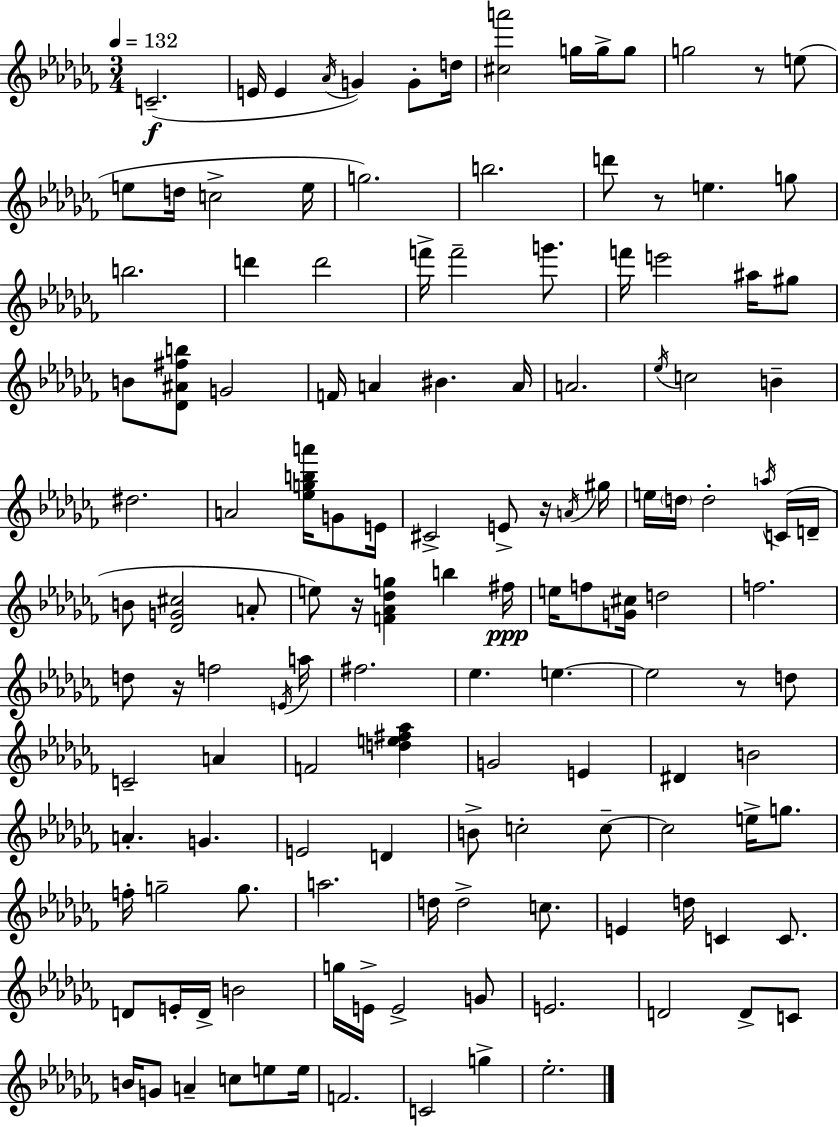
{
  \clef treble
  \numericTimeSignature
  \time 3/4
  \key aes \minor
  \tempo 4 = 132
  c'2.--(\f | e'16 e'4 \acciaccatura { aes'16 }) g'4 g'8-. d''16 | <cis'' a'''>2 g''16 g''16-> g''8 | g''2 r8 e''8( | \break e''8 d''16 c''2-> e''16 | g''2.) | b''2. | d'''8 r8 e''4. g''8 | \break b''2. | d'''4 d'''2 | f'''16-> f'''2-- g'''8. | f'''16 e'''2 ais''16 gis''8 | \break b'8 <des' ais' fis'' b''>8 g'2 | f'16 a'4 bis'4. a'16 | a'2. | \acciaccatura { ees''16 } c''2 b'4-- | \break dis''2. | a'2 <ees'' g'' b'' a'''>16 g'8 e'16 | cis'2-> e'8-> r16 \acciaccatura { a'16 } gis''16 | e''16 \parenthesize d''16 d''2-. \acciaccatura { a''16 } c'16( d'16-- | \break b'8 <des' g' cis''>2 a'8-. | e''8) r16 <f' aes' des'' g''>4 b''4 fis''16\ppp | e''16 f''8 <g' cis''>16 d''2 | f''2. | \break d''8 r16 f''2 \acciaccatura { e'16 } a''16 | fis''2. | ees''4. e''4.~ | e''2 r8 d''8 | \break c'2-- a'4 | f'2 <d'' e'' fis'' aes''>4 | g'2 e'4 | dis'4 b'2 | \break a'4.-. g'4. | e'2 d'4 | b'8-> c''2-. c''8--~ | c''2 e''16-> g''8. | \break f''16-. g''2-- g''8. | a''2. | d''16 d''2-> c''8. | e'4 d''16 c'4 c'8. | \break d'8 e'16-. d'16-> b'2 | g''16 e'16-> e'2-> g'8 | e'2. | d'2 d'8-> c'8 | \break b'16 g'8 a'4-- c''8 e''8 e''16 | f'2. | c'2 g''4-> | ees''2.-. | \break \bar "|."
}